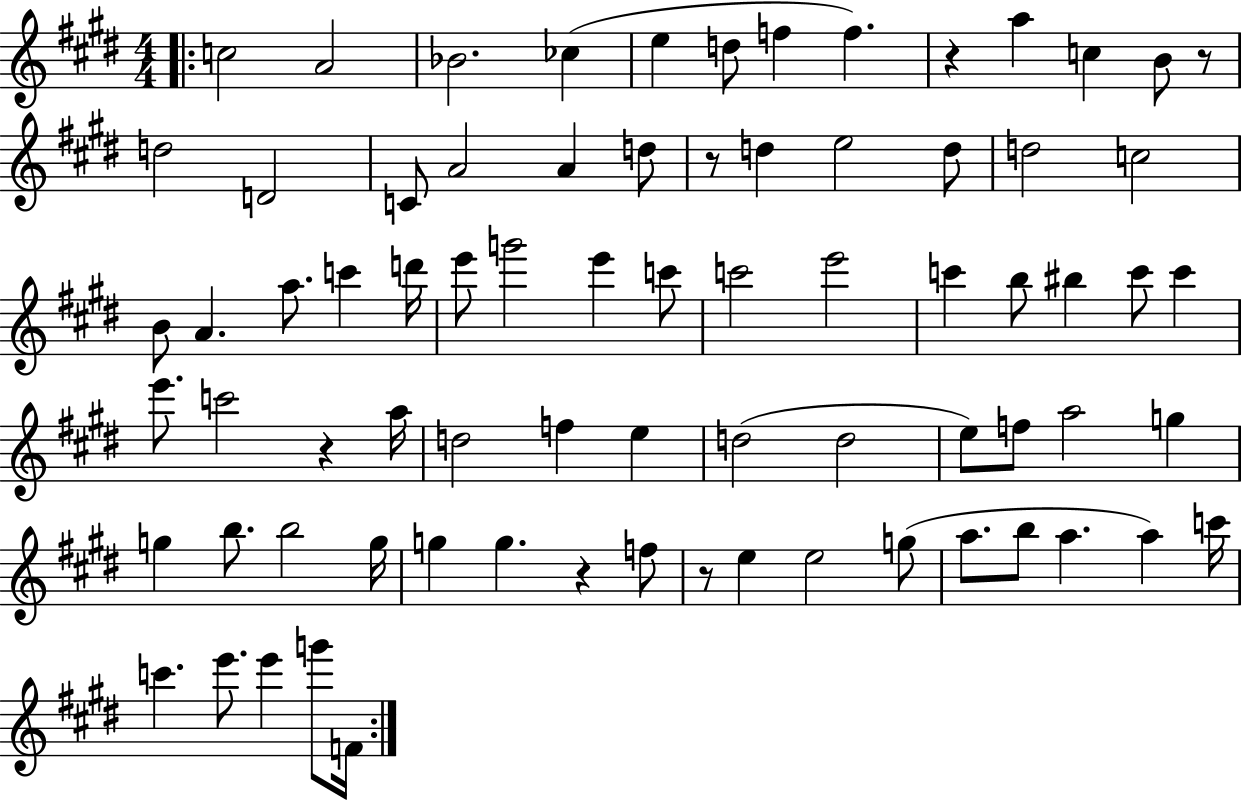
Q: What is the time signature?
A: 4/4